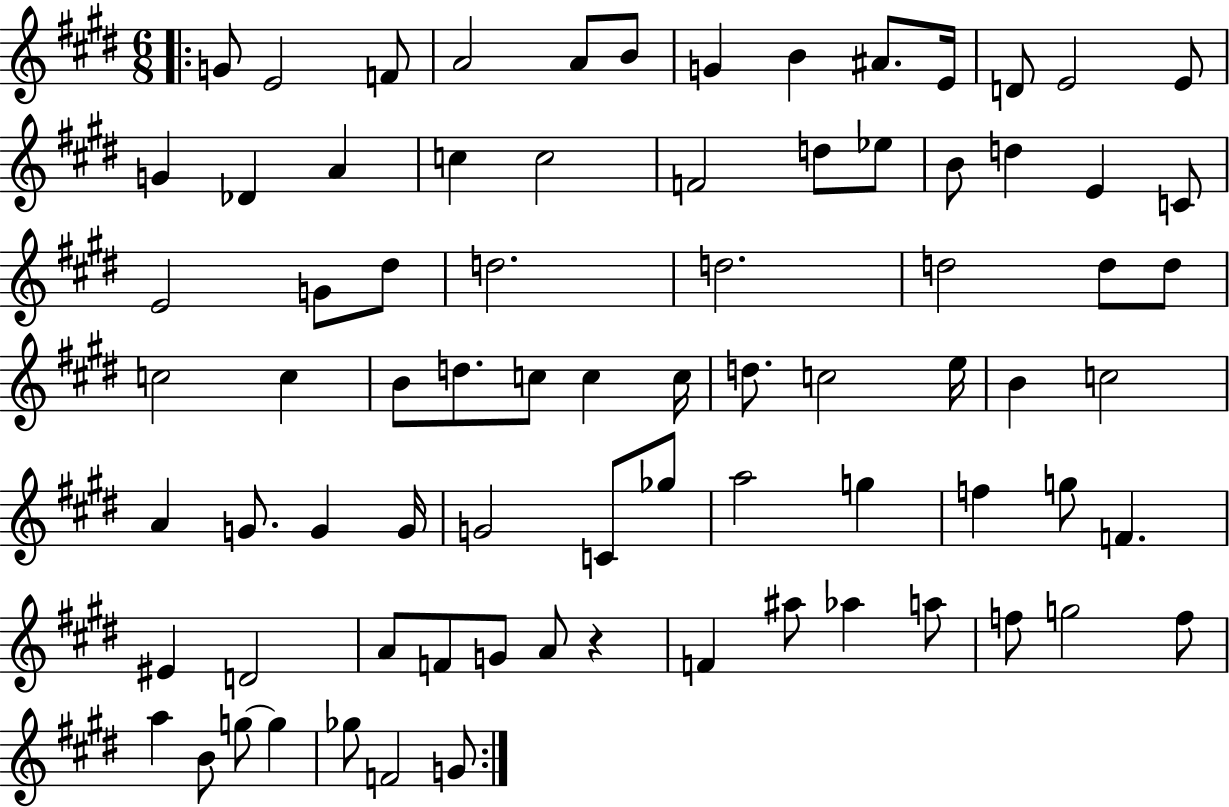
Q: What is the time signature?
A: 6/8